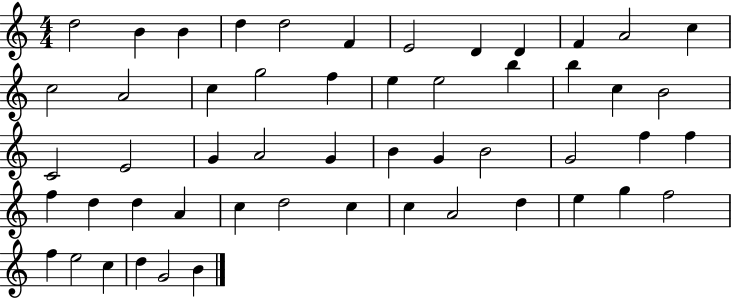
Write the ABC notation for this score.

X:1
T:
M:4/4
L:1/8
K:C
d4 B2 B2 | d2 d4 F2 | E4 D2 D2 | F2 A4 c2 |
c4 A4 | c2 g4 f2 | e2 e4 b2 | b2 c2 B4 |
C4 E4 | G2 A4 G2 | B2 G2 B4 | G4 f2 f2 |
f2 d2 d2 A2 | c2 d4 c2 | c2 A4 d2 | e2 g2 f4 |
f2 e4 c2 | d2 G4 B2 |]